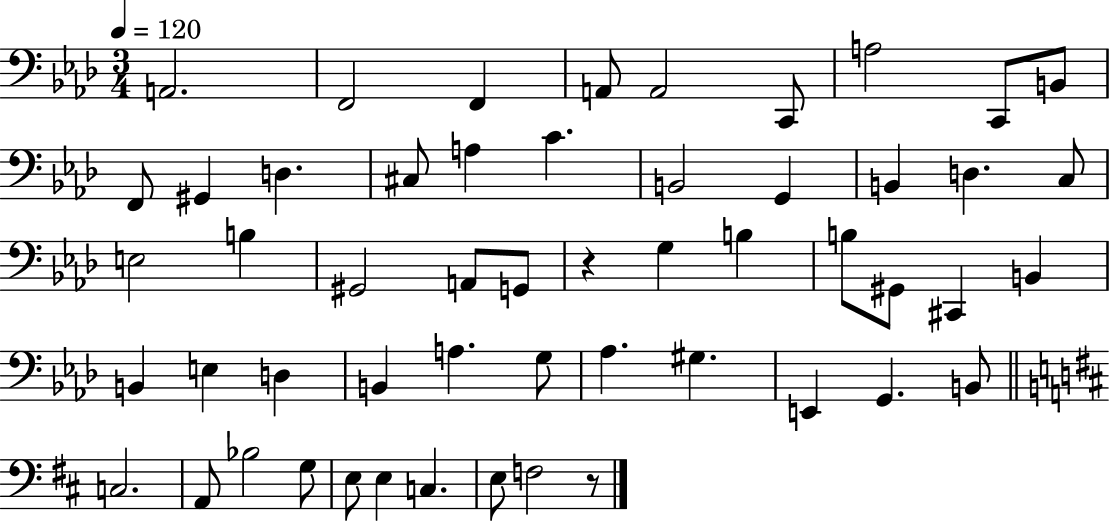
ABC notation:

X:1
T:
M:3/4
L:1/8
Q:1/4=120
K:Ab clef=bass
=A,,6 | F,,4 F,,2 | =A,, =A,,4 C,, | =A,4 C,, =B,, |
F,, ^G,,2 =D,3 | ^C, =A,2 =C3 | =B,,4 G,,2 | =B,,2 =D,3 C, |
=E,4 =B,2 | ^G,,4 =A,, =G,, | z2 G,2 =B,2 | =B, ^G,, ^C,,2 =B,,2 |
=B,,2 =E,2 =D,2 | =B,,2 =A,3 G, | A,3 ^G,3 | =E,,2 G,,3 =B,, ||
K:Bm clef=bass
=C,6 | A,, _B,4 G, | E, E,2 =C,3 | E, =F,4 z |]